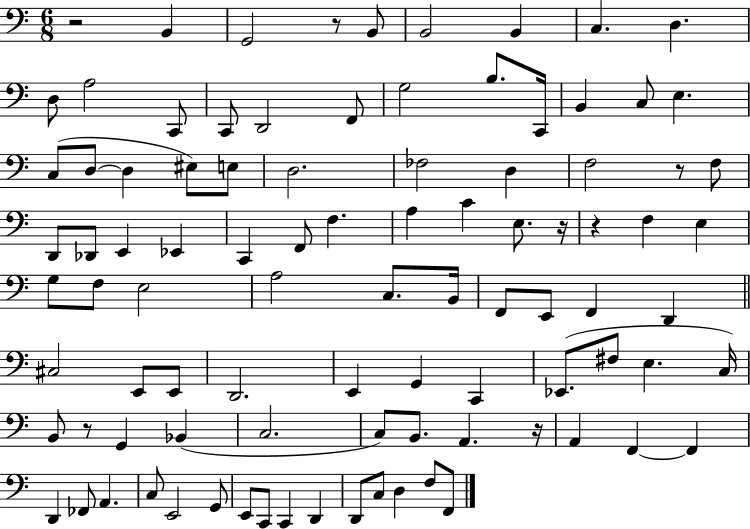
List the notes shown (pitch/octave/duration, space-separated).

R/h B2/q G2/h R/e B2/e B2/h B2/q C3/q. D3/q. D3/e A3/h C2/e C2/e D2/h F2/e G3/h B3/e. C2/s B2/q C3/e E3/q. C3/e D3/e D3/q E#3/e E3/e D3/h. Fb3/h D3/q F3/h R/e F3/e D2/e Db2/e E2/q Eb2/q C2/q F2/e F3/q. A3/q C4/q E3/e. R/s R/q F3/q E3/q G3/e F3/e E3/h A3/h C3/e. B2/s F2/e E2/e F2/q D2/q C#3/h E2/e E2/e D2/h. E2/q G2/q C2/q Eb2/e. F#3/e E3/q. C3/s B2/e R/e G2/q Bb2/q C3/h. C3/e B2/e. A2/q. R/s A2/q F2/q F2/q D2/q Fb2/e A2/q. C3/e E2/h G2/e E2/e C2/e C2/q D2/q D2/e C3/e D3/q F3/e F2/e